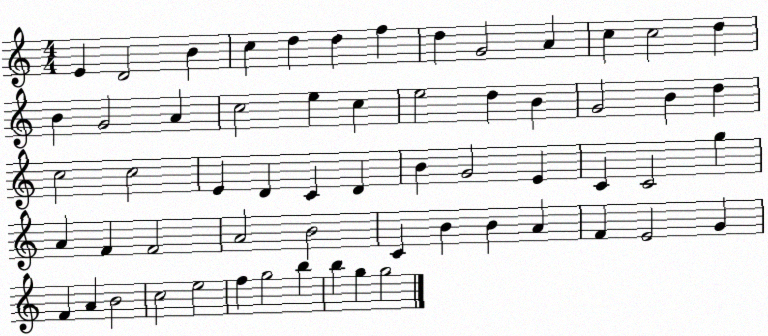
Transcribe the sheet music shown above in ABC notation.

X:1
T:
M:4/4
L:1/8
K:C
E2 D4 B2 | c2 d2 d2 f2 | d2 G4 A2 | c2 c4 d2 |
B2 G4 A2 | c4 e2 c2 | e4 d2 B2 | G4 B2 d2 |
c4 c4 | E2 D2 C2 D2 | B2 G4 E2 | C2 C4 g2 |
A2 F2 F4 | A4 B4 | C2 B2 B2 A2 | F2 E4 G2 |
F2 A2 B4 | c4 e4 | f2 g4 b2 | b2 g2 g4 |]